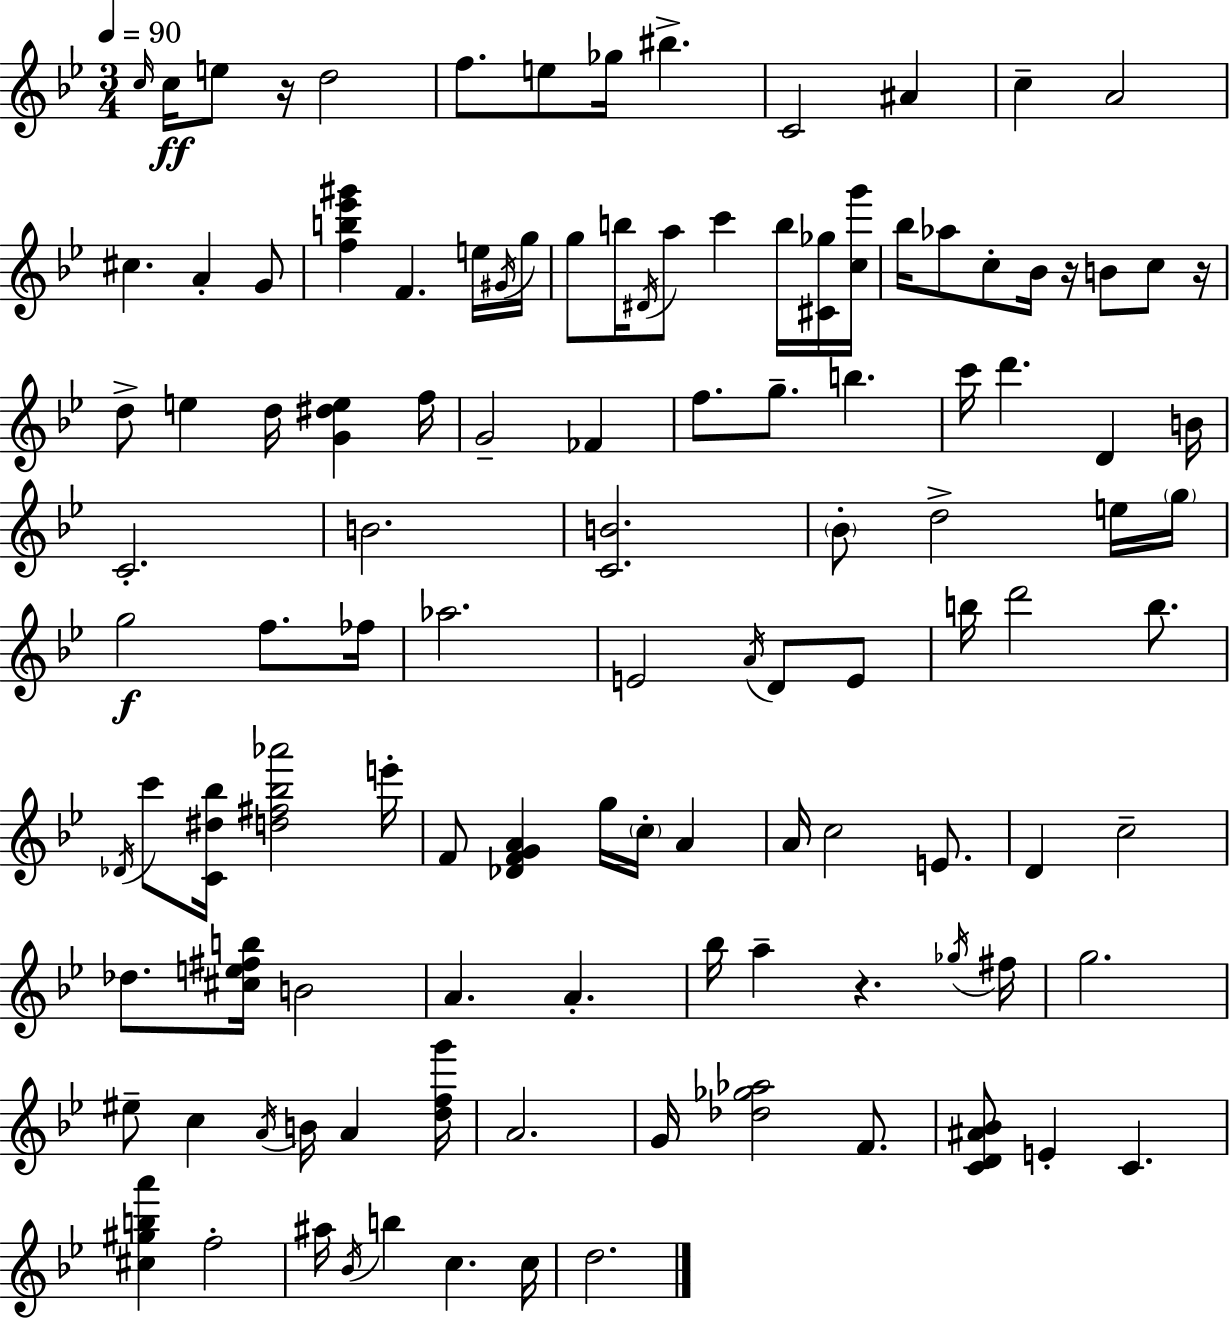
X:1
T:
M:3/4
L:1/8
Q:1/4=90
K:Gm
{c/2} !ff!c/2 =e z/2 d4 | f3/2 =e _g/2 !accent!^b3 | C4 ^A2 | !tenuto!c2 A4 |
^c3 .A2 G | [f=be'^g']2 F3 =e/2 {/^G/2} =g/2 | g =b/2 {/^D/2} a c'2 =b/2 [^C_g]/2 [=c=g']/2 | b/2 _a .c B/2 z/2 =B c z/2 |
!accent!d =e2 d/2 [G^d=e]2 f/2 | !tenuto!G4 _F2 | f3/2 !tenuto!g3/2 =b3 | c'/2 d'3 D2 =B/2 |
.C6 | =B6 | [C=B]6 | .B !accent!d4 =e/2 g/2 |
!f!g4 f3/2 _f/2 | _a6 | =E4 {/A/2} D =E | =b/2 d'4 =b3/2 |
{/_D/2} c' [C^db]/2 [=d^fb_a']4 .=e'/2 | F [_DFGA]2 g/2 .c/2 A2 | A/2 c4 =E3/2 | D2 !tenuto!c4 |
_d3/2 [^c=e^f=b]/2 =B4 | A3 .A3 | b/2 !tenuto!a2 z3 {/_g/2} ^f/2 | g6 |
!tenuto!^e c2 {/A/2} =B/2 A2 [dfg']/2 | A6 | G/2 [_d_g_a]4 F3/2 | [CD^AB] .=E2 C3 |
[^c^g=ba']2 .f4 | ^a/2 {/B/2} =b2 c3 c/2 | d6 |]